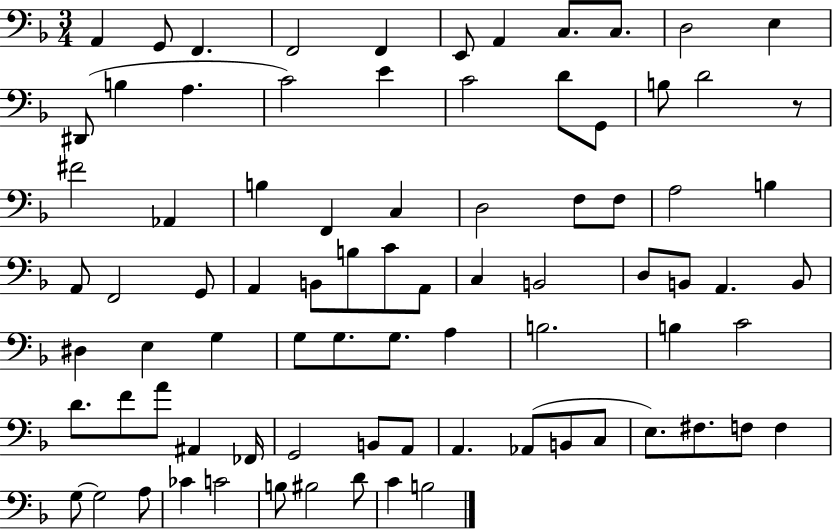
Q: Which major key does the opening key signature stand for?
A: F major